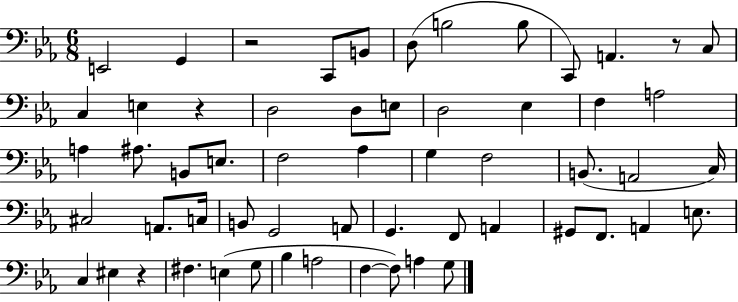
{
  \clef bass
  \numericTimeSignature
  \time 6/8
  \key ees \major
  e,2 g,4 | r2 c,8 b,8 | d8( b2 b8 | c,8) a,4. r8 c8 | \break c4 e4 r4 | d2 d8 e8 | d2 ees4 | f4 a2 | \break a4 ais8. b,8 e8. | f2 aes4 | g4 f2 | b,8.( a,2 c16) | \break cis2 a,8. c16 | b,8 g,2 a,8 | g,4. f,8 a,4 | gis,8 f,8. a,4 e8. | \break c4 eis4 r4 | fis4. e4( g8 | bes4 a2 | f4~ f8) a4 g8 | \break \bar "|."
}